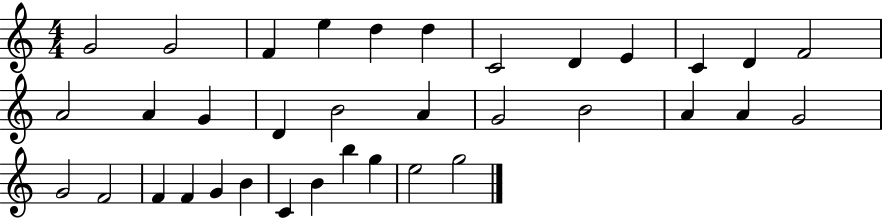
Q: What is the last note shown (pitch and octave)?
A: G5